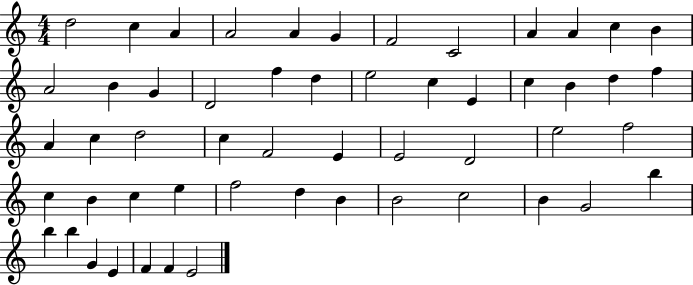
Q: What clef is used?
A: treble